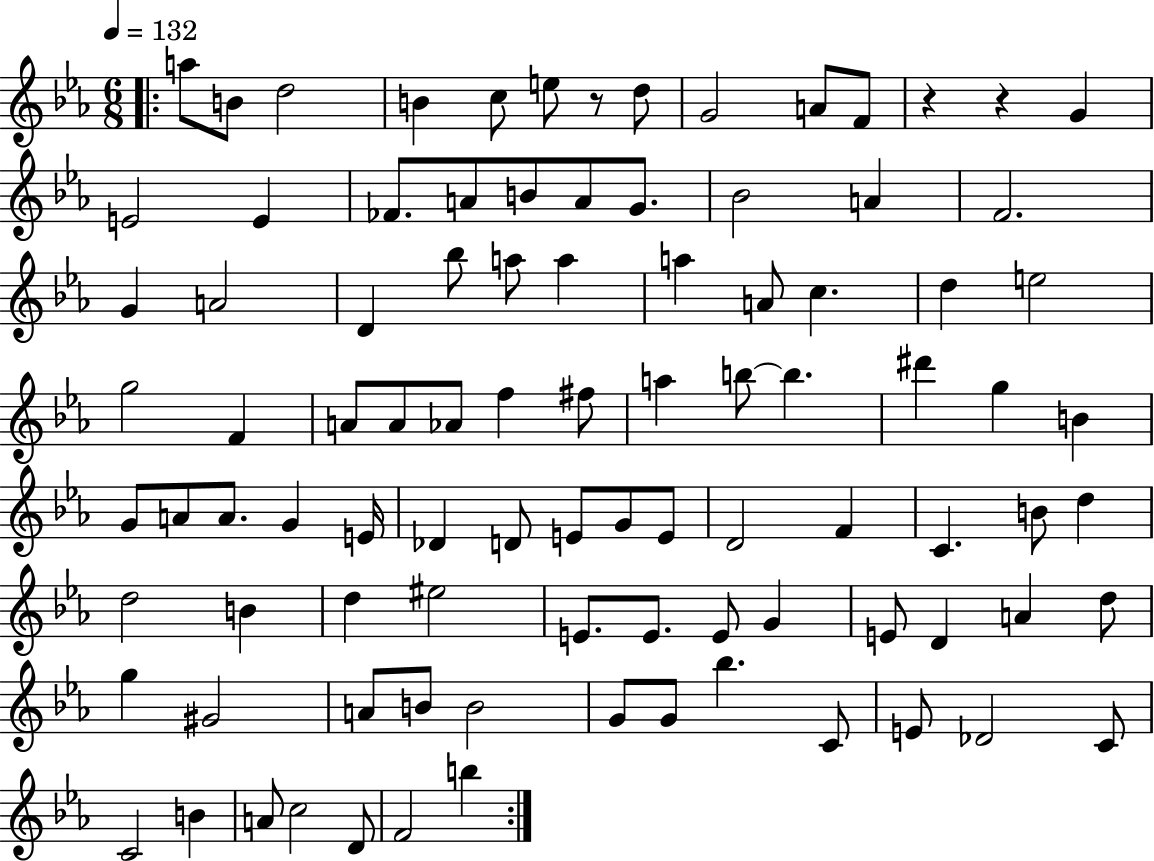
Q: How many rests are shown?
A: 3